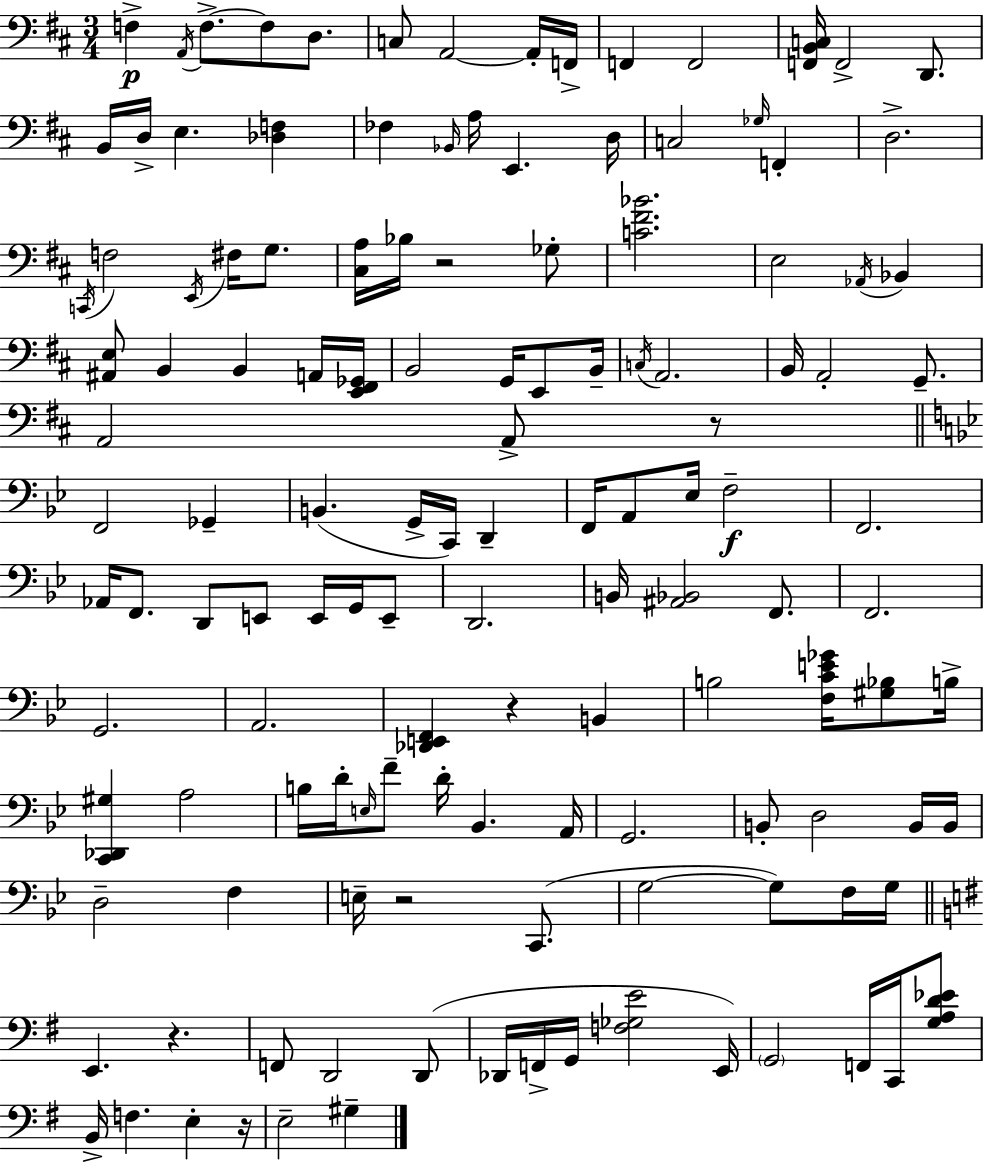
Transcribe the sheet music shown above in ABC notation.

X:1
T:
M:3/4
L:1/8
K:D clef=bass
!p!!accent!=F,2 {/A,,/2} !accent!=F,3/2- =F, D,3/2 | =C, A,,4- .A,,/2 !accent!=F,,/2 | =F,,2 =F,,4 | [=F,,B,,=C,]/2 !accent!=F,,4 D,,3/2 |
B,,/2 !accent!D,/2 E,3 [_D,=F,]2 | _F,2 {_B,,/2} A,/2 E,,3 D,/2 | =C,4 {_G,/2} .=F,,2 | !accent!D,6 |
{/=C,,/2} =F,4 {/E,,/2} ^F,/2 G,3/2 | [C,A,]/2 _B,/2 z4 ._G, | [=CF_B]6 | E,4 {/_A,,/2} _B,,2 |
[^A,,E,] B,,2 B,,2 =A,,/2 [E,,F,,_G,,]/2 | B,,4 G,,/2 E,, !tenuto!B,,/2 | {/=C,/2} A,,6 | B,,/2 .A,,4 !tenuto!G,,3/2 |
A,,4 !accent!A,, z ||
K:Bb clef=bass
F,,4 !tenuto!_G,,2 | (=B,,3 !accent!G,,/2 C,,/2) !tenuto!D,,2 | F,,/2 A,, E,/2 !f!!tenuto!F,4 | F,,6 |
_A,,/2 F,,3/2 D,, =E,, =E,,/2 G,,/2 !tenuto!=E,, | D,,6 | =B,,/2 [^A,,_B,,]4 F,,3/2 | F,,6 |
G,,6 | A,,6 | [_D,,=E,,F,,]2 z2 =B,,2 | =B,4 [F,C=E_G]/2 [^G,_B,] !accent!=B,/2 |
[C,,_D,,^G,]2 A,4 | =B,/2 .D/2 {=E,/2} !tenuto!F .D/2 _B,,3 A,,/2 | G,,6 | .=B,, D,4 =B,,/2 =B,,/2 |
!tenuto!D,4 F,2 | !tenuto!=E,/2 z4 (C,,3/2 | G,4- G,) F,/2 G,/2 ||
K:Em clef=bass
E,,3 z3 | =F,, D,,4 (D,, | _D,,/2 !accent!=F,,/2 G,,/2 [=F,_G,E]4 E,,/2) | G,,4 =F,,/2 C,,/2 [G,A,D_E] |
!accent!B,,/2 =F,3 .E,2 z/2 | !tenuto!E,4 !tenuto!^G,2 |]